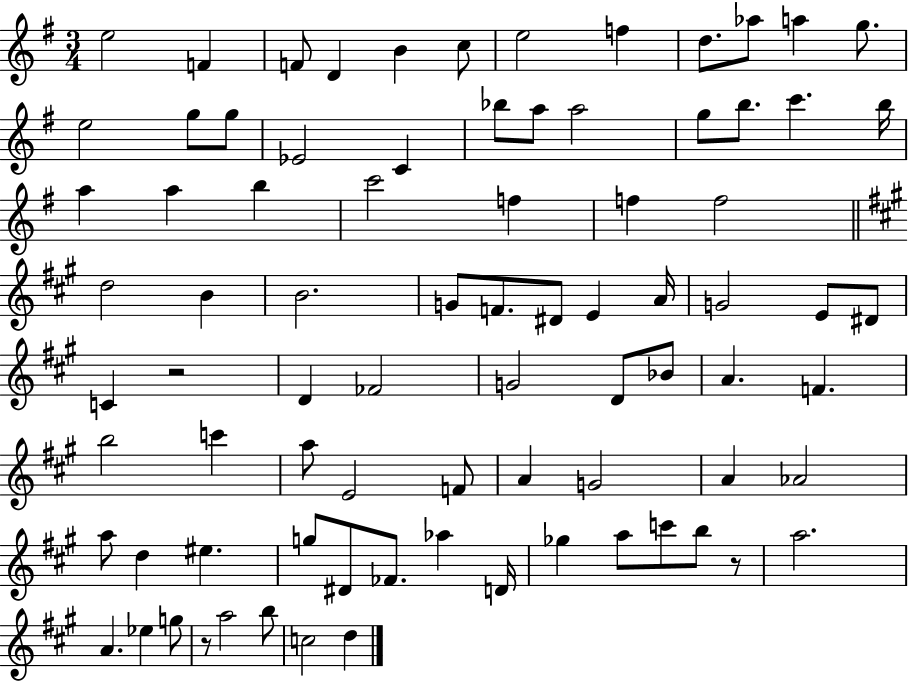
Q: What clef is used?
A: treble